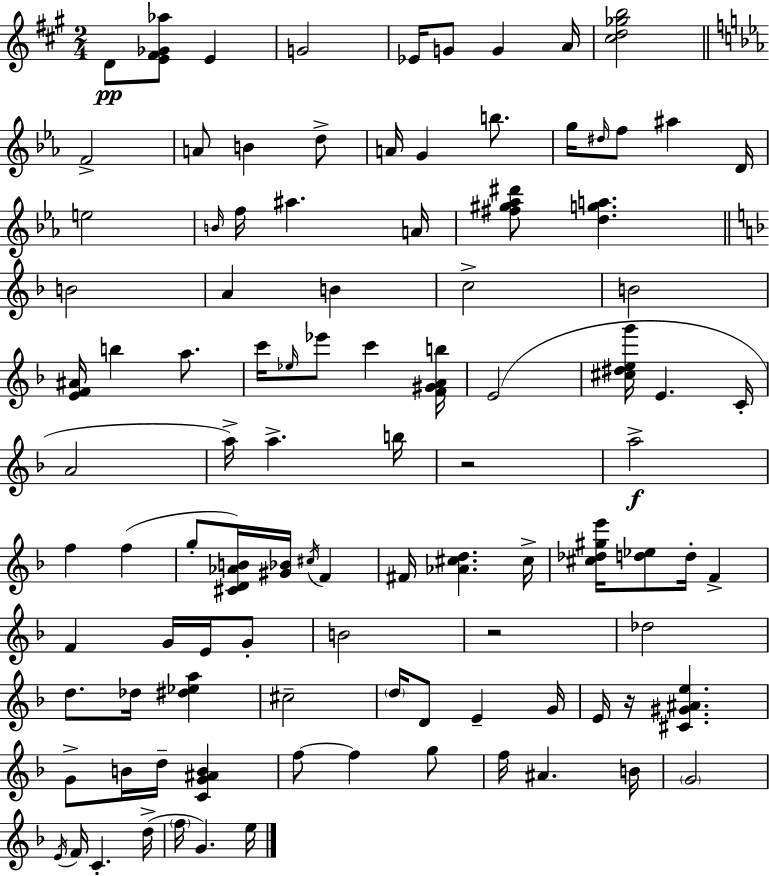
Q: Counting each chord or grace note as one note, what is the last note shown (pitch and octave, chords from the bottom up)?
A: E5